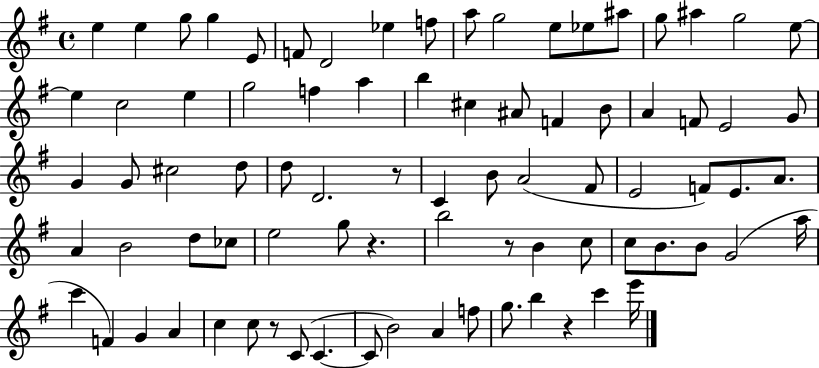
{
  \clef treble
  \time 4/4
  \defaultTimeSignature
  \key g \major
  e''4 e''4 g''8 g''4 e'8 | f'8 d'2 ees''4 f''8 | a''8 g''2 e''8 ees''8 ais''8 | g''8 ais''4 g''2 e''8~ | \break e''4 c''2 e''4 | g''2 f''4 a''4 | b''4 cis''4 ais'8 f'4 b'8 | a'4 f'8 e'2 g'8 | \break g'4 g'8 cis''2 d''8 | d''8 d'2. r8 | c'4 b'8 a'2( fis'8 | e'2 f'8) e'8. a'8. | \break a'4 b'2 d''8 ces''8 | e''2 g''8 r4. | b''2 r8 b'4 c''8 | c''8 b'8. b'8 g'2( a''16 | \break c'''4 f'4) g'4 a'4 | c''4 c''8 r8 c'8( c'4.~ | c'8 b'2) a'4 f''8 | g''8. b''4 r4 c'''4 e'''16 | \break \bar "|."
}